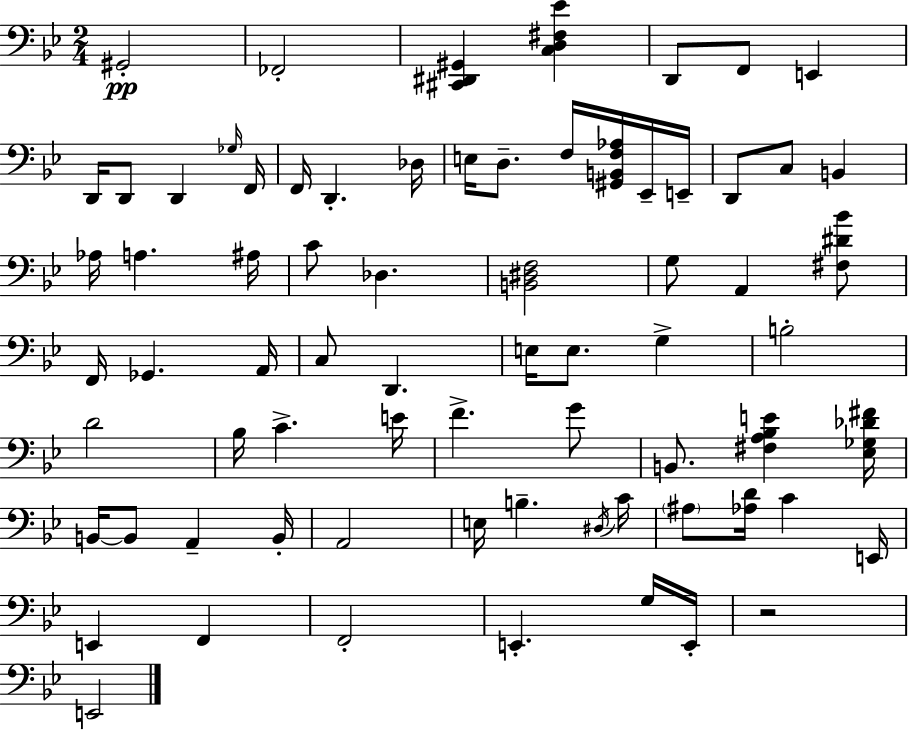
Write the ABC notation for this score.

X:1
T:
M:2/4
L:1/8
K:Gm clef=bass
!pp!.^G,,4 | ._F,,4 | [^C,,^D,,^G,,]2 [=C,=D,^F,E]2 | D,, F,, =E,,2 |
D,,/2 D,, D,,2 {_G,/2} F,,/2 | F,,/2 .D,,3 _D,/2 | =E,/2 !tenuto!D,3/2 F,/2 [^G,,=B,,F,_A,]/2 !tenuto!_E,,/2 !tenuto!=E,,/2 | D,, C, =B,,2 |
_A,/2 =A,3 ^A,/2 | C _D,3 | [=B,,^D,F,]4 | G, A,,2 [^F,^DB] |
F,,/2 _G,,3 A,,/2 | C, D,,3 | =E,/2 =E,3/2 !accent!G,2 | .=B,4 |
D4 | B,/2 !accent!C3 =E/2 | !accent!F3 G | =B,,3/2 [^F,A,_B,=E]2 [_E,_G,_D^F]/2 |
=B,,/2- =B,, !tenuto!A,,2 .=B,,/2 | A,,4 | =E,/2 !tenuto!=B,3 {/^D,/2} C/2 | ^A, [_A,D]/2 C2 =E,,/2 |
=E,,2 F,,2 | .F,,4 | .=E,,3 G,/2 .=E,,/2 | z4 |
=E,,4 |]